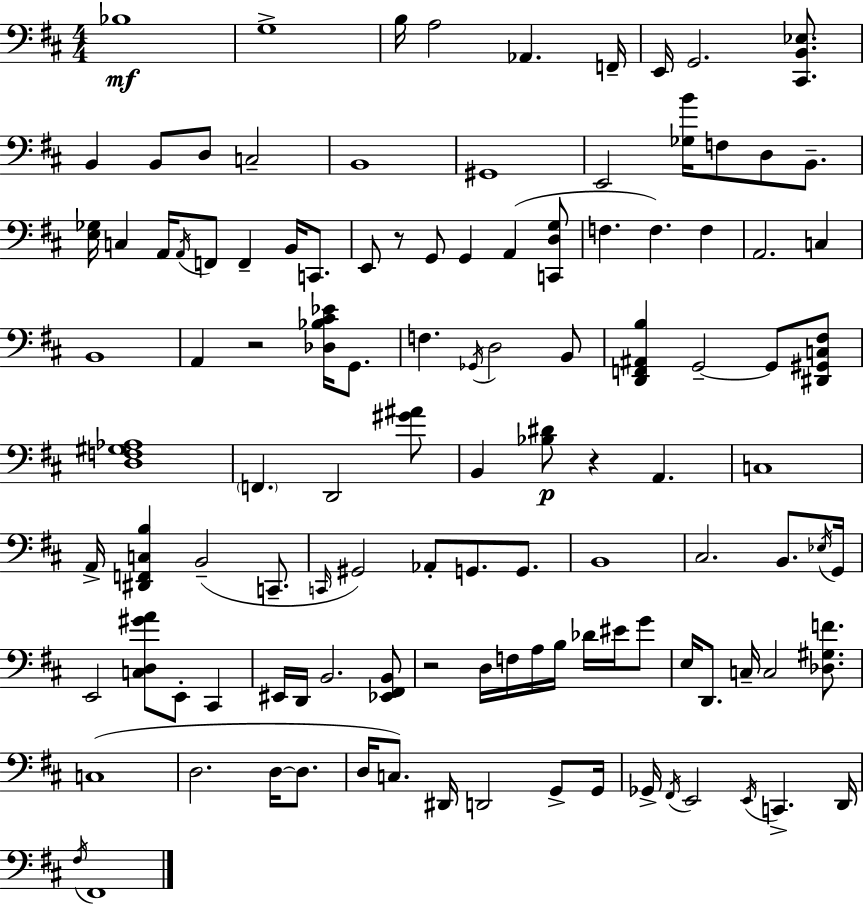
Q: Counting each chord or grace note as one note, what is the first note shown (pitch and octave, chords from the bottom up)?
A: Bb3